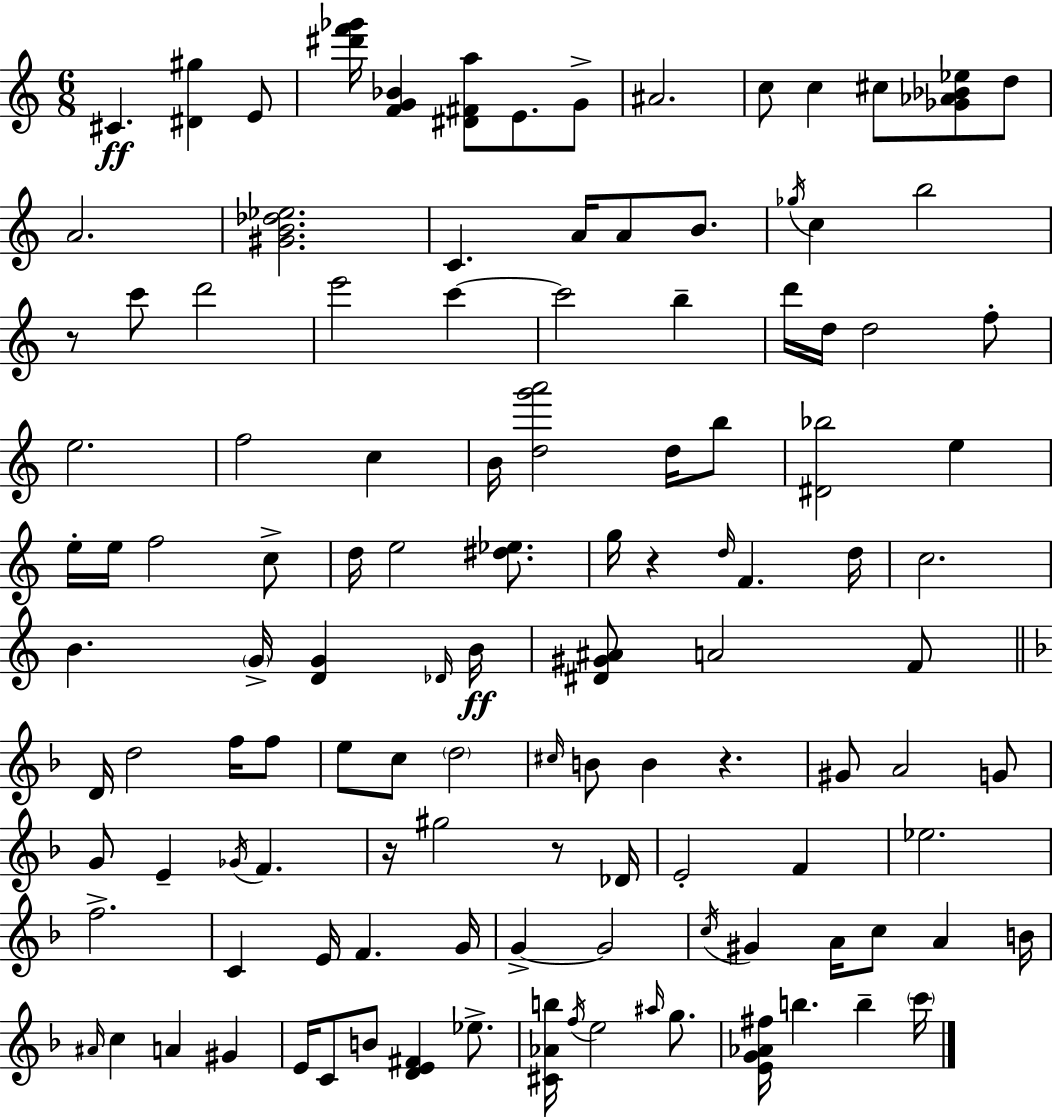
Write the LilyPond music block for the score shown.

{
  \clef treble
  \numericTimeSignature
  \time 6/8
  \key c \major
  cis'4.\ff <dis' gis''>4 e'8 | <dis''' f''' ges'''>16 <f' g' bes'>4 <dis' fis' a''>8 e'8. g'8-> | ais'2. | c''8 c''4 cis''8 <ges' aes' bes' ees''>8 d''8 | \break a'2. | <gis' b' des'' ees''>2. | c'4. a'16 a'8 b'8. | \acciaccatura { ges''16 } c''4 b''2 | \break r8 c'''8 d'''2 | e'''2 c'''4~ | c'''2 b''4-- | d'''16 d''16 d''2 f''8-. | \break e''2. | f''2 c''4 | b'16 <d'' g''' a'''>2 d''16 b''8 | <dis' bes''>2 e''4 | \break e''16-. e''16 f''2 c''8-> | d''16 e''2 <dis'' ees''>8. | g''16 r4 \grace { d''16 } f'4. d''16 | c''2. | \break b'4. \parenthesize g'16-> <d' g'>4 \grace { des'16 } b'16\ff | <dis' gis' ais'>8 a'2 f'8 | \bar "||" \break \key f \major d'16 d''2 f''16 f''8 | e''8 c''8 \parenthesize d''2 | \grace { cis''16 } b'8 b'4 r4. | gis'8 a'2 g'8 | \break g'8 e'4-- \acciaccatura { ges'16 } f'4. | r16 gis''2 r8 des'16 | e'2-. f'4 | ees''2. | \break f''2.-> | c'4 e'16 f'4. g'16 | g'4->~ g'2 | \acciaccatura { c''16 } gis'4 a'16 c''8 a'4 b'16 | \break \grace { ais'16 } c''4 a'4 gis'4 | e'16 c'8 b'8 <d' e' fis'>4 ees''8.-> | <cis' aes' b''>16 \acciaccatura { f''16 } e''2 \grace { ais''16 } g''8. | <e' g' aes' fis''>16 b''4. b''4-- \parenthesize c'''16 | \break \bar "|."
}